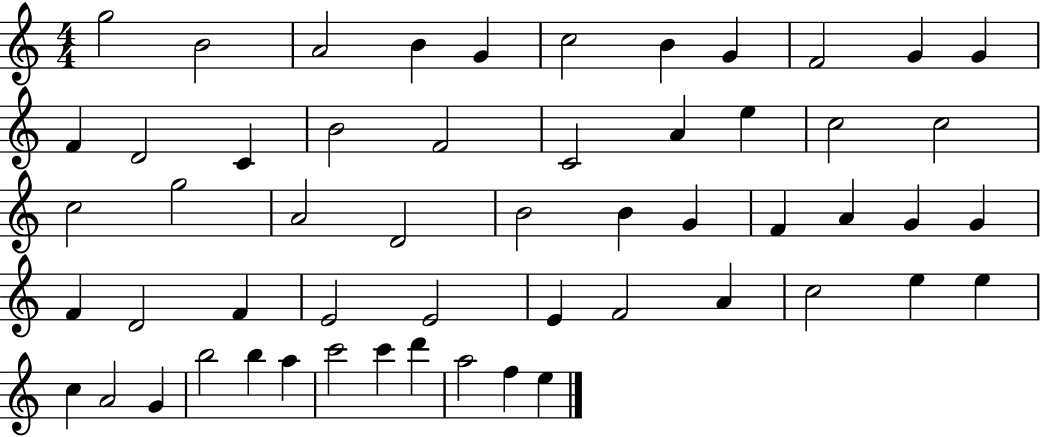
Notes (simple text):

G5/h B4/h A4/h B4/q G4/q C5/h B4/q G4/q F4/h G4/q G4/q F4/q D4/h C4/q B4/h F4/h C4/h A4/q E5/q C5/h C5/h C5/h G5/h A4/h D4/h B4/h B4/q G4/q F4/q A4/q G4/q G4/q F4/q D4/h F4/q E4/h E4/h E4/q F4/h A4/q C5/h E5/q E5/q C5/q A4/h G4/q B5/h B5/q A5/q C6/h C6/q D6/q A5/h F5/q E5/q